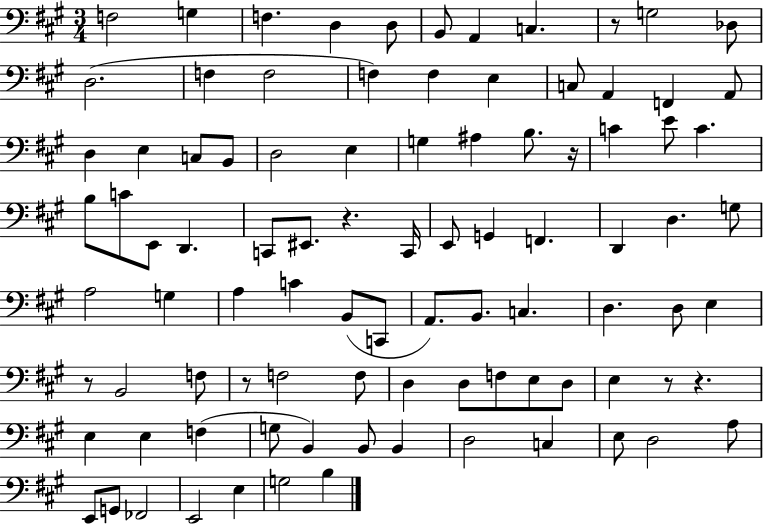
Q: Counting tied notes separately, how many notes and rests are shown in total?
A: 93